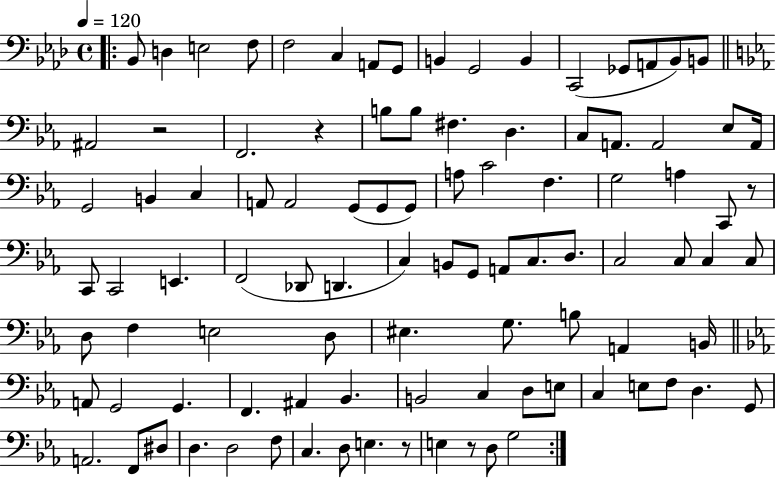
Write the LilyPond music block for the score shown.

{
  \clef bass
  \time 4/4
  \defaultTimeSignature
  \key aes \major
  \tempo 4 = 120
  \repeat volta 2 { \bar ".|:" bes,8 d4 e2 f8 | f2 c4 a,8 g,8 | b,4 g,2 b,4 | c,2( ges,8 a,8 bes,8) b,8 | \break \bar "||" \break \key c \minor ais,2 r2 | f,2. r4 | b8 b8 fis4. d4. | c8 a,8. a,2 ees8 a,16 | \break g,2 b,4 c4 | a,8 a,2 g,8( g,8 g,8) | a8 c'2 f4. | g2 a4 c,8 r8 | \break c,8 c,2 e,4. | f,2( des,8 d,4. | c4) b,8 g,8 a,8 c8. d8. | c2 c8 c4 c8 | \break d8 f4 e2 d8 | eis4. g8. b8 a,4 b,16 | \bar "||" \break \key ees \major a,8 g,2 g,4. | f,4. ais,4 bes,4. | b,2 c4 d8 e8 | c4 e8 f8 d4. g,8 | \break a,2. f,8 dis8 | d4. d2 f8 | c4. d8 e4. r8 | e4 r8 d8 g2 | \break }
}